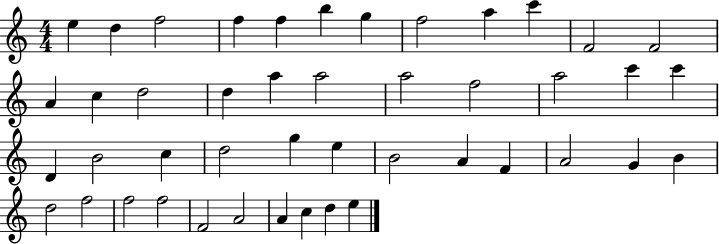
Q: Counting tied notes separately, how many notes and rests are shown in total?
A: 45